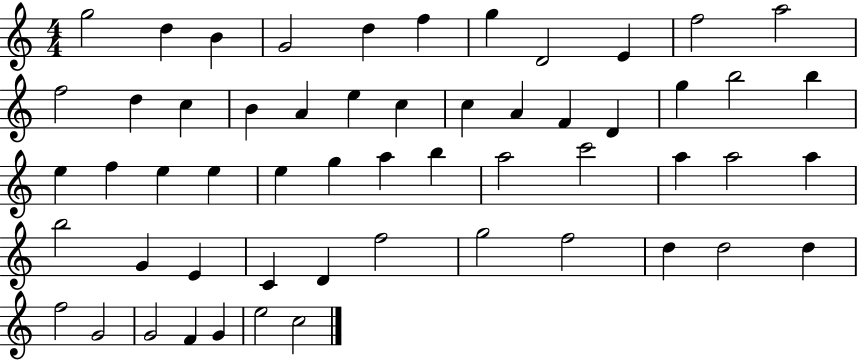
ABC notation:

X:1
T:
M:4/4
L:1/8
K:C
g4 d2 B2 | G4 d2 f2 | g2 D4 E2 | f4 a4 |
f4 d2 c2 | B2 A2 e2 c2 | c2 A2 F2 D2 | g2 b4 b2 |
e2 f2 e2 e2 | e2 g2 a2 b2 | a4 c'4 | a2 a4 a2 |
b4 G2 E2 | C2 D2 f4 | g4 f4 | d2 d4 d2 |
f4 G4 | G4 F2 G2 | e4 c4 |]